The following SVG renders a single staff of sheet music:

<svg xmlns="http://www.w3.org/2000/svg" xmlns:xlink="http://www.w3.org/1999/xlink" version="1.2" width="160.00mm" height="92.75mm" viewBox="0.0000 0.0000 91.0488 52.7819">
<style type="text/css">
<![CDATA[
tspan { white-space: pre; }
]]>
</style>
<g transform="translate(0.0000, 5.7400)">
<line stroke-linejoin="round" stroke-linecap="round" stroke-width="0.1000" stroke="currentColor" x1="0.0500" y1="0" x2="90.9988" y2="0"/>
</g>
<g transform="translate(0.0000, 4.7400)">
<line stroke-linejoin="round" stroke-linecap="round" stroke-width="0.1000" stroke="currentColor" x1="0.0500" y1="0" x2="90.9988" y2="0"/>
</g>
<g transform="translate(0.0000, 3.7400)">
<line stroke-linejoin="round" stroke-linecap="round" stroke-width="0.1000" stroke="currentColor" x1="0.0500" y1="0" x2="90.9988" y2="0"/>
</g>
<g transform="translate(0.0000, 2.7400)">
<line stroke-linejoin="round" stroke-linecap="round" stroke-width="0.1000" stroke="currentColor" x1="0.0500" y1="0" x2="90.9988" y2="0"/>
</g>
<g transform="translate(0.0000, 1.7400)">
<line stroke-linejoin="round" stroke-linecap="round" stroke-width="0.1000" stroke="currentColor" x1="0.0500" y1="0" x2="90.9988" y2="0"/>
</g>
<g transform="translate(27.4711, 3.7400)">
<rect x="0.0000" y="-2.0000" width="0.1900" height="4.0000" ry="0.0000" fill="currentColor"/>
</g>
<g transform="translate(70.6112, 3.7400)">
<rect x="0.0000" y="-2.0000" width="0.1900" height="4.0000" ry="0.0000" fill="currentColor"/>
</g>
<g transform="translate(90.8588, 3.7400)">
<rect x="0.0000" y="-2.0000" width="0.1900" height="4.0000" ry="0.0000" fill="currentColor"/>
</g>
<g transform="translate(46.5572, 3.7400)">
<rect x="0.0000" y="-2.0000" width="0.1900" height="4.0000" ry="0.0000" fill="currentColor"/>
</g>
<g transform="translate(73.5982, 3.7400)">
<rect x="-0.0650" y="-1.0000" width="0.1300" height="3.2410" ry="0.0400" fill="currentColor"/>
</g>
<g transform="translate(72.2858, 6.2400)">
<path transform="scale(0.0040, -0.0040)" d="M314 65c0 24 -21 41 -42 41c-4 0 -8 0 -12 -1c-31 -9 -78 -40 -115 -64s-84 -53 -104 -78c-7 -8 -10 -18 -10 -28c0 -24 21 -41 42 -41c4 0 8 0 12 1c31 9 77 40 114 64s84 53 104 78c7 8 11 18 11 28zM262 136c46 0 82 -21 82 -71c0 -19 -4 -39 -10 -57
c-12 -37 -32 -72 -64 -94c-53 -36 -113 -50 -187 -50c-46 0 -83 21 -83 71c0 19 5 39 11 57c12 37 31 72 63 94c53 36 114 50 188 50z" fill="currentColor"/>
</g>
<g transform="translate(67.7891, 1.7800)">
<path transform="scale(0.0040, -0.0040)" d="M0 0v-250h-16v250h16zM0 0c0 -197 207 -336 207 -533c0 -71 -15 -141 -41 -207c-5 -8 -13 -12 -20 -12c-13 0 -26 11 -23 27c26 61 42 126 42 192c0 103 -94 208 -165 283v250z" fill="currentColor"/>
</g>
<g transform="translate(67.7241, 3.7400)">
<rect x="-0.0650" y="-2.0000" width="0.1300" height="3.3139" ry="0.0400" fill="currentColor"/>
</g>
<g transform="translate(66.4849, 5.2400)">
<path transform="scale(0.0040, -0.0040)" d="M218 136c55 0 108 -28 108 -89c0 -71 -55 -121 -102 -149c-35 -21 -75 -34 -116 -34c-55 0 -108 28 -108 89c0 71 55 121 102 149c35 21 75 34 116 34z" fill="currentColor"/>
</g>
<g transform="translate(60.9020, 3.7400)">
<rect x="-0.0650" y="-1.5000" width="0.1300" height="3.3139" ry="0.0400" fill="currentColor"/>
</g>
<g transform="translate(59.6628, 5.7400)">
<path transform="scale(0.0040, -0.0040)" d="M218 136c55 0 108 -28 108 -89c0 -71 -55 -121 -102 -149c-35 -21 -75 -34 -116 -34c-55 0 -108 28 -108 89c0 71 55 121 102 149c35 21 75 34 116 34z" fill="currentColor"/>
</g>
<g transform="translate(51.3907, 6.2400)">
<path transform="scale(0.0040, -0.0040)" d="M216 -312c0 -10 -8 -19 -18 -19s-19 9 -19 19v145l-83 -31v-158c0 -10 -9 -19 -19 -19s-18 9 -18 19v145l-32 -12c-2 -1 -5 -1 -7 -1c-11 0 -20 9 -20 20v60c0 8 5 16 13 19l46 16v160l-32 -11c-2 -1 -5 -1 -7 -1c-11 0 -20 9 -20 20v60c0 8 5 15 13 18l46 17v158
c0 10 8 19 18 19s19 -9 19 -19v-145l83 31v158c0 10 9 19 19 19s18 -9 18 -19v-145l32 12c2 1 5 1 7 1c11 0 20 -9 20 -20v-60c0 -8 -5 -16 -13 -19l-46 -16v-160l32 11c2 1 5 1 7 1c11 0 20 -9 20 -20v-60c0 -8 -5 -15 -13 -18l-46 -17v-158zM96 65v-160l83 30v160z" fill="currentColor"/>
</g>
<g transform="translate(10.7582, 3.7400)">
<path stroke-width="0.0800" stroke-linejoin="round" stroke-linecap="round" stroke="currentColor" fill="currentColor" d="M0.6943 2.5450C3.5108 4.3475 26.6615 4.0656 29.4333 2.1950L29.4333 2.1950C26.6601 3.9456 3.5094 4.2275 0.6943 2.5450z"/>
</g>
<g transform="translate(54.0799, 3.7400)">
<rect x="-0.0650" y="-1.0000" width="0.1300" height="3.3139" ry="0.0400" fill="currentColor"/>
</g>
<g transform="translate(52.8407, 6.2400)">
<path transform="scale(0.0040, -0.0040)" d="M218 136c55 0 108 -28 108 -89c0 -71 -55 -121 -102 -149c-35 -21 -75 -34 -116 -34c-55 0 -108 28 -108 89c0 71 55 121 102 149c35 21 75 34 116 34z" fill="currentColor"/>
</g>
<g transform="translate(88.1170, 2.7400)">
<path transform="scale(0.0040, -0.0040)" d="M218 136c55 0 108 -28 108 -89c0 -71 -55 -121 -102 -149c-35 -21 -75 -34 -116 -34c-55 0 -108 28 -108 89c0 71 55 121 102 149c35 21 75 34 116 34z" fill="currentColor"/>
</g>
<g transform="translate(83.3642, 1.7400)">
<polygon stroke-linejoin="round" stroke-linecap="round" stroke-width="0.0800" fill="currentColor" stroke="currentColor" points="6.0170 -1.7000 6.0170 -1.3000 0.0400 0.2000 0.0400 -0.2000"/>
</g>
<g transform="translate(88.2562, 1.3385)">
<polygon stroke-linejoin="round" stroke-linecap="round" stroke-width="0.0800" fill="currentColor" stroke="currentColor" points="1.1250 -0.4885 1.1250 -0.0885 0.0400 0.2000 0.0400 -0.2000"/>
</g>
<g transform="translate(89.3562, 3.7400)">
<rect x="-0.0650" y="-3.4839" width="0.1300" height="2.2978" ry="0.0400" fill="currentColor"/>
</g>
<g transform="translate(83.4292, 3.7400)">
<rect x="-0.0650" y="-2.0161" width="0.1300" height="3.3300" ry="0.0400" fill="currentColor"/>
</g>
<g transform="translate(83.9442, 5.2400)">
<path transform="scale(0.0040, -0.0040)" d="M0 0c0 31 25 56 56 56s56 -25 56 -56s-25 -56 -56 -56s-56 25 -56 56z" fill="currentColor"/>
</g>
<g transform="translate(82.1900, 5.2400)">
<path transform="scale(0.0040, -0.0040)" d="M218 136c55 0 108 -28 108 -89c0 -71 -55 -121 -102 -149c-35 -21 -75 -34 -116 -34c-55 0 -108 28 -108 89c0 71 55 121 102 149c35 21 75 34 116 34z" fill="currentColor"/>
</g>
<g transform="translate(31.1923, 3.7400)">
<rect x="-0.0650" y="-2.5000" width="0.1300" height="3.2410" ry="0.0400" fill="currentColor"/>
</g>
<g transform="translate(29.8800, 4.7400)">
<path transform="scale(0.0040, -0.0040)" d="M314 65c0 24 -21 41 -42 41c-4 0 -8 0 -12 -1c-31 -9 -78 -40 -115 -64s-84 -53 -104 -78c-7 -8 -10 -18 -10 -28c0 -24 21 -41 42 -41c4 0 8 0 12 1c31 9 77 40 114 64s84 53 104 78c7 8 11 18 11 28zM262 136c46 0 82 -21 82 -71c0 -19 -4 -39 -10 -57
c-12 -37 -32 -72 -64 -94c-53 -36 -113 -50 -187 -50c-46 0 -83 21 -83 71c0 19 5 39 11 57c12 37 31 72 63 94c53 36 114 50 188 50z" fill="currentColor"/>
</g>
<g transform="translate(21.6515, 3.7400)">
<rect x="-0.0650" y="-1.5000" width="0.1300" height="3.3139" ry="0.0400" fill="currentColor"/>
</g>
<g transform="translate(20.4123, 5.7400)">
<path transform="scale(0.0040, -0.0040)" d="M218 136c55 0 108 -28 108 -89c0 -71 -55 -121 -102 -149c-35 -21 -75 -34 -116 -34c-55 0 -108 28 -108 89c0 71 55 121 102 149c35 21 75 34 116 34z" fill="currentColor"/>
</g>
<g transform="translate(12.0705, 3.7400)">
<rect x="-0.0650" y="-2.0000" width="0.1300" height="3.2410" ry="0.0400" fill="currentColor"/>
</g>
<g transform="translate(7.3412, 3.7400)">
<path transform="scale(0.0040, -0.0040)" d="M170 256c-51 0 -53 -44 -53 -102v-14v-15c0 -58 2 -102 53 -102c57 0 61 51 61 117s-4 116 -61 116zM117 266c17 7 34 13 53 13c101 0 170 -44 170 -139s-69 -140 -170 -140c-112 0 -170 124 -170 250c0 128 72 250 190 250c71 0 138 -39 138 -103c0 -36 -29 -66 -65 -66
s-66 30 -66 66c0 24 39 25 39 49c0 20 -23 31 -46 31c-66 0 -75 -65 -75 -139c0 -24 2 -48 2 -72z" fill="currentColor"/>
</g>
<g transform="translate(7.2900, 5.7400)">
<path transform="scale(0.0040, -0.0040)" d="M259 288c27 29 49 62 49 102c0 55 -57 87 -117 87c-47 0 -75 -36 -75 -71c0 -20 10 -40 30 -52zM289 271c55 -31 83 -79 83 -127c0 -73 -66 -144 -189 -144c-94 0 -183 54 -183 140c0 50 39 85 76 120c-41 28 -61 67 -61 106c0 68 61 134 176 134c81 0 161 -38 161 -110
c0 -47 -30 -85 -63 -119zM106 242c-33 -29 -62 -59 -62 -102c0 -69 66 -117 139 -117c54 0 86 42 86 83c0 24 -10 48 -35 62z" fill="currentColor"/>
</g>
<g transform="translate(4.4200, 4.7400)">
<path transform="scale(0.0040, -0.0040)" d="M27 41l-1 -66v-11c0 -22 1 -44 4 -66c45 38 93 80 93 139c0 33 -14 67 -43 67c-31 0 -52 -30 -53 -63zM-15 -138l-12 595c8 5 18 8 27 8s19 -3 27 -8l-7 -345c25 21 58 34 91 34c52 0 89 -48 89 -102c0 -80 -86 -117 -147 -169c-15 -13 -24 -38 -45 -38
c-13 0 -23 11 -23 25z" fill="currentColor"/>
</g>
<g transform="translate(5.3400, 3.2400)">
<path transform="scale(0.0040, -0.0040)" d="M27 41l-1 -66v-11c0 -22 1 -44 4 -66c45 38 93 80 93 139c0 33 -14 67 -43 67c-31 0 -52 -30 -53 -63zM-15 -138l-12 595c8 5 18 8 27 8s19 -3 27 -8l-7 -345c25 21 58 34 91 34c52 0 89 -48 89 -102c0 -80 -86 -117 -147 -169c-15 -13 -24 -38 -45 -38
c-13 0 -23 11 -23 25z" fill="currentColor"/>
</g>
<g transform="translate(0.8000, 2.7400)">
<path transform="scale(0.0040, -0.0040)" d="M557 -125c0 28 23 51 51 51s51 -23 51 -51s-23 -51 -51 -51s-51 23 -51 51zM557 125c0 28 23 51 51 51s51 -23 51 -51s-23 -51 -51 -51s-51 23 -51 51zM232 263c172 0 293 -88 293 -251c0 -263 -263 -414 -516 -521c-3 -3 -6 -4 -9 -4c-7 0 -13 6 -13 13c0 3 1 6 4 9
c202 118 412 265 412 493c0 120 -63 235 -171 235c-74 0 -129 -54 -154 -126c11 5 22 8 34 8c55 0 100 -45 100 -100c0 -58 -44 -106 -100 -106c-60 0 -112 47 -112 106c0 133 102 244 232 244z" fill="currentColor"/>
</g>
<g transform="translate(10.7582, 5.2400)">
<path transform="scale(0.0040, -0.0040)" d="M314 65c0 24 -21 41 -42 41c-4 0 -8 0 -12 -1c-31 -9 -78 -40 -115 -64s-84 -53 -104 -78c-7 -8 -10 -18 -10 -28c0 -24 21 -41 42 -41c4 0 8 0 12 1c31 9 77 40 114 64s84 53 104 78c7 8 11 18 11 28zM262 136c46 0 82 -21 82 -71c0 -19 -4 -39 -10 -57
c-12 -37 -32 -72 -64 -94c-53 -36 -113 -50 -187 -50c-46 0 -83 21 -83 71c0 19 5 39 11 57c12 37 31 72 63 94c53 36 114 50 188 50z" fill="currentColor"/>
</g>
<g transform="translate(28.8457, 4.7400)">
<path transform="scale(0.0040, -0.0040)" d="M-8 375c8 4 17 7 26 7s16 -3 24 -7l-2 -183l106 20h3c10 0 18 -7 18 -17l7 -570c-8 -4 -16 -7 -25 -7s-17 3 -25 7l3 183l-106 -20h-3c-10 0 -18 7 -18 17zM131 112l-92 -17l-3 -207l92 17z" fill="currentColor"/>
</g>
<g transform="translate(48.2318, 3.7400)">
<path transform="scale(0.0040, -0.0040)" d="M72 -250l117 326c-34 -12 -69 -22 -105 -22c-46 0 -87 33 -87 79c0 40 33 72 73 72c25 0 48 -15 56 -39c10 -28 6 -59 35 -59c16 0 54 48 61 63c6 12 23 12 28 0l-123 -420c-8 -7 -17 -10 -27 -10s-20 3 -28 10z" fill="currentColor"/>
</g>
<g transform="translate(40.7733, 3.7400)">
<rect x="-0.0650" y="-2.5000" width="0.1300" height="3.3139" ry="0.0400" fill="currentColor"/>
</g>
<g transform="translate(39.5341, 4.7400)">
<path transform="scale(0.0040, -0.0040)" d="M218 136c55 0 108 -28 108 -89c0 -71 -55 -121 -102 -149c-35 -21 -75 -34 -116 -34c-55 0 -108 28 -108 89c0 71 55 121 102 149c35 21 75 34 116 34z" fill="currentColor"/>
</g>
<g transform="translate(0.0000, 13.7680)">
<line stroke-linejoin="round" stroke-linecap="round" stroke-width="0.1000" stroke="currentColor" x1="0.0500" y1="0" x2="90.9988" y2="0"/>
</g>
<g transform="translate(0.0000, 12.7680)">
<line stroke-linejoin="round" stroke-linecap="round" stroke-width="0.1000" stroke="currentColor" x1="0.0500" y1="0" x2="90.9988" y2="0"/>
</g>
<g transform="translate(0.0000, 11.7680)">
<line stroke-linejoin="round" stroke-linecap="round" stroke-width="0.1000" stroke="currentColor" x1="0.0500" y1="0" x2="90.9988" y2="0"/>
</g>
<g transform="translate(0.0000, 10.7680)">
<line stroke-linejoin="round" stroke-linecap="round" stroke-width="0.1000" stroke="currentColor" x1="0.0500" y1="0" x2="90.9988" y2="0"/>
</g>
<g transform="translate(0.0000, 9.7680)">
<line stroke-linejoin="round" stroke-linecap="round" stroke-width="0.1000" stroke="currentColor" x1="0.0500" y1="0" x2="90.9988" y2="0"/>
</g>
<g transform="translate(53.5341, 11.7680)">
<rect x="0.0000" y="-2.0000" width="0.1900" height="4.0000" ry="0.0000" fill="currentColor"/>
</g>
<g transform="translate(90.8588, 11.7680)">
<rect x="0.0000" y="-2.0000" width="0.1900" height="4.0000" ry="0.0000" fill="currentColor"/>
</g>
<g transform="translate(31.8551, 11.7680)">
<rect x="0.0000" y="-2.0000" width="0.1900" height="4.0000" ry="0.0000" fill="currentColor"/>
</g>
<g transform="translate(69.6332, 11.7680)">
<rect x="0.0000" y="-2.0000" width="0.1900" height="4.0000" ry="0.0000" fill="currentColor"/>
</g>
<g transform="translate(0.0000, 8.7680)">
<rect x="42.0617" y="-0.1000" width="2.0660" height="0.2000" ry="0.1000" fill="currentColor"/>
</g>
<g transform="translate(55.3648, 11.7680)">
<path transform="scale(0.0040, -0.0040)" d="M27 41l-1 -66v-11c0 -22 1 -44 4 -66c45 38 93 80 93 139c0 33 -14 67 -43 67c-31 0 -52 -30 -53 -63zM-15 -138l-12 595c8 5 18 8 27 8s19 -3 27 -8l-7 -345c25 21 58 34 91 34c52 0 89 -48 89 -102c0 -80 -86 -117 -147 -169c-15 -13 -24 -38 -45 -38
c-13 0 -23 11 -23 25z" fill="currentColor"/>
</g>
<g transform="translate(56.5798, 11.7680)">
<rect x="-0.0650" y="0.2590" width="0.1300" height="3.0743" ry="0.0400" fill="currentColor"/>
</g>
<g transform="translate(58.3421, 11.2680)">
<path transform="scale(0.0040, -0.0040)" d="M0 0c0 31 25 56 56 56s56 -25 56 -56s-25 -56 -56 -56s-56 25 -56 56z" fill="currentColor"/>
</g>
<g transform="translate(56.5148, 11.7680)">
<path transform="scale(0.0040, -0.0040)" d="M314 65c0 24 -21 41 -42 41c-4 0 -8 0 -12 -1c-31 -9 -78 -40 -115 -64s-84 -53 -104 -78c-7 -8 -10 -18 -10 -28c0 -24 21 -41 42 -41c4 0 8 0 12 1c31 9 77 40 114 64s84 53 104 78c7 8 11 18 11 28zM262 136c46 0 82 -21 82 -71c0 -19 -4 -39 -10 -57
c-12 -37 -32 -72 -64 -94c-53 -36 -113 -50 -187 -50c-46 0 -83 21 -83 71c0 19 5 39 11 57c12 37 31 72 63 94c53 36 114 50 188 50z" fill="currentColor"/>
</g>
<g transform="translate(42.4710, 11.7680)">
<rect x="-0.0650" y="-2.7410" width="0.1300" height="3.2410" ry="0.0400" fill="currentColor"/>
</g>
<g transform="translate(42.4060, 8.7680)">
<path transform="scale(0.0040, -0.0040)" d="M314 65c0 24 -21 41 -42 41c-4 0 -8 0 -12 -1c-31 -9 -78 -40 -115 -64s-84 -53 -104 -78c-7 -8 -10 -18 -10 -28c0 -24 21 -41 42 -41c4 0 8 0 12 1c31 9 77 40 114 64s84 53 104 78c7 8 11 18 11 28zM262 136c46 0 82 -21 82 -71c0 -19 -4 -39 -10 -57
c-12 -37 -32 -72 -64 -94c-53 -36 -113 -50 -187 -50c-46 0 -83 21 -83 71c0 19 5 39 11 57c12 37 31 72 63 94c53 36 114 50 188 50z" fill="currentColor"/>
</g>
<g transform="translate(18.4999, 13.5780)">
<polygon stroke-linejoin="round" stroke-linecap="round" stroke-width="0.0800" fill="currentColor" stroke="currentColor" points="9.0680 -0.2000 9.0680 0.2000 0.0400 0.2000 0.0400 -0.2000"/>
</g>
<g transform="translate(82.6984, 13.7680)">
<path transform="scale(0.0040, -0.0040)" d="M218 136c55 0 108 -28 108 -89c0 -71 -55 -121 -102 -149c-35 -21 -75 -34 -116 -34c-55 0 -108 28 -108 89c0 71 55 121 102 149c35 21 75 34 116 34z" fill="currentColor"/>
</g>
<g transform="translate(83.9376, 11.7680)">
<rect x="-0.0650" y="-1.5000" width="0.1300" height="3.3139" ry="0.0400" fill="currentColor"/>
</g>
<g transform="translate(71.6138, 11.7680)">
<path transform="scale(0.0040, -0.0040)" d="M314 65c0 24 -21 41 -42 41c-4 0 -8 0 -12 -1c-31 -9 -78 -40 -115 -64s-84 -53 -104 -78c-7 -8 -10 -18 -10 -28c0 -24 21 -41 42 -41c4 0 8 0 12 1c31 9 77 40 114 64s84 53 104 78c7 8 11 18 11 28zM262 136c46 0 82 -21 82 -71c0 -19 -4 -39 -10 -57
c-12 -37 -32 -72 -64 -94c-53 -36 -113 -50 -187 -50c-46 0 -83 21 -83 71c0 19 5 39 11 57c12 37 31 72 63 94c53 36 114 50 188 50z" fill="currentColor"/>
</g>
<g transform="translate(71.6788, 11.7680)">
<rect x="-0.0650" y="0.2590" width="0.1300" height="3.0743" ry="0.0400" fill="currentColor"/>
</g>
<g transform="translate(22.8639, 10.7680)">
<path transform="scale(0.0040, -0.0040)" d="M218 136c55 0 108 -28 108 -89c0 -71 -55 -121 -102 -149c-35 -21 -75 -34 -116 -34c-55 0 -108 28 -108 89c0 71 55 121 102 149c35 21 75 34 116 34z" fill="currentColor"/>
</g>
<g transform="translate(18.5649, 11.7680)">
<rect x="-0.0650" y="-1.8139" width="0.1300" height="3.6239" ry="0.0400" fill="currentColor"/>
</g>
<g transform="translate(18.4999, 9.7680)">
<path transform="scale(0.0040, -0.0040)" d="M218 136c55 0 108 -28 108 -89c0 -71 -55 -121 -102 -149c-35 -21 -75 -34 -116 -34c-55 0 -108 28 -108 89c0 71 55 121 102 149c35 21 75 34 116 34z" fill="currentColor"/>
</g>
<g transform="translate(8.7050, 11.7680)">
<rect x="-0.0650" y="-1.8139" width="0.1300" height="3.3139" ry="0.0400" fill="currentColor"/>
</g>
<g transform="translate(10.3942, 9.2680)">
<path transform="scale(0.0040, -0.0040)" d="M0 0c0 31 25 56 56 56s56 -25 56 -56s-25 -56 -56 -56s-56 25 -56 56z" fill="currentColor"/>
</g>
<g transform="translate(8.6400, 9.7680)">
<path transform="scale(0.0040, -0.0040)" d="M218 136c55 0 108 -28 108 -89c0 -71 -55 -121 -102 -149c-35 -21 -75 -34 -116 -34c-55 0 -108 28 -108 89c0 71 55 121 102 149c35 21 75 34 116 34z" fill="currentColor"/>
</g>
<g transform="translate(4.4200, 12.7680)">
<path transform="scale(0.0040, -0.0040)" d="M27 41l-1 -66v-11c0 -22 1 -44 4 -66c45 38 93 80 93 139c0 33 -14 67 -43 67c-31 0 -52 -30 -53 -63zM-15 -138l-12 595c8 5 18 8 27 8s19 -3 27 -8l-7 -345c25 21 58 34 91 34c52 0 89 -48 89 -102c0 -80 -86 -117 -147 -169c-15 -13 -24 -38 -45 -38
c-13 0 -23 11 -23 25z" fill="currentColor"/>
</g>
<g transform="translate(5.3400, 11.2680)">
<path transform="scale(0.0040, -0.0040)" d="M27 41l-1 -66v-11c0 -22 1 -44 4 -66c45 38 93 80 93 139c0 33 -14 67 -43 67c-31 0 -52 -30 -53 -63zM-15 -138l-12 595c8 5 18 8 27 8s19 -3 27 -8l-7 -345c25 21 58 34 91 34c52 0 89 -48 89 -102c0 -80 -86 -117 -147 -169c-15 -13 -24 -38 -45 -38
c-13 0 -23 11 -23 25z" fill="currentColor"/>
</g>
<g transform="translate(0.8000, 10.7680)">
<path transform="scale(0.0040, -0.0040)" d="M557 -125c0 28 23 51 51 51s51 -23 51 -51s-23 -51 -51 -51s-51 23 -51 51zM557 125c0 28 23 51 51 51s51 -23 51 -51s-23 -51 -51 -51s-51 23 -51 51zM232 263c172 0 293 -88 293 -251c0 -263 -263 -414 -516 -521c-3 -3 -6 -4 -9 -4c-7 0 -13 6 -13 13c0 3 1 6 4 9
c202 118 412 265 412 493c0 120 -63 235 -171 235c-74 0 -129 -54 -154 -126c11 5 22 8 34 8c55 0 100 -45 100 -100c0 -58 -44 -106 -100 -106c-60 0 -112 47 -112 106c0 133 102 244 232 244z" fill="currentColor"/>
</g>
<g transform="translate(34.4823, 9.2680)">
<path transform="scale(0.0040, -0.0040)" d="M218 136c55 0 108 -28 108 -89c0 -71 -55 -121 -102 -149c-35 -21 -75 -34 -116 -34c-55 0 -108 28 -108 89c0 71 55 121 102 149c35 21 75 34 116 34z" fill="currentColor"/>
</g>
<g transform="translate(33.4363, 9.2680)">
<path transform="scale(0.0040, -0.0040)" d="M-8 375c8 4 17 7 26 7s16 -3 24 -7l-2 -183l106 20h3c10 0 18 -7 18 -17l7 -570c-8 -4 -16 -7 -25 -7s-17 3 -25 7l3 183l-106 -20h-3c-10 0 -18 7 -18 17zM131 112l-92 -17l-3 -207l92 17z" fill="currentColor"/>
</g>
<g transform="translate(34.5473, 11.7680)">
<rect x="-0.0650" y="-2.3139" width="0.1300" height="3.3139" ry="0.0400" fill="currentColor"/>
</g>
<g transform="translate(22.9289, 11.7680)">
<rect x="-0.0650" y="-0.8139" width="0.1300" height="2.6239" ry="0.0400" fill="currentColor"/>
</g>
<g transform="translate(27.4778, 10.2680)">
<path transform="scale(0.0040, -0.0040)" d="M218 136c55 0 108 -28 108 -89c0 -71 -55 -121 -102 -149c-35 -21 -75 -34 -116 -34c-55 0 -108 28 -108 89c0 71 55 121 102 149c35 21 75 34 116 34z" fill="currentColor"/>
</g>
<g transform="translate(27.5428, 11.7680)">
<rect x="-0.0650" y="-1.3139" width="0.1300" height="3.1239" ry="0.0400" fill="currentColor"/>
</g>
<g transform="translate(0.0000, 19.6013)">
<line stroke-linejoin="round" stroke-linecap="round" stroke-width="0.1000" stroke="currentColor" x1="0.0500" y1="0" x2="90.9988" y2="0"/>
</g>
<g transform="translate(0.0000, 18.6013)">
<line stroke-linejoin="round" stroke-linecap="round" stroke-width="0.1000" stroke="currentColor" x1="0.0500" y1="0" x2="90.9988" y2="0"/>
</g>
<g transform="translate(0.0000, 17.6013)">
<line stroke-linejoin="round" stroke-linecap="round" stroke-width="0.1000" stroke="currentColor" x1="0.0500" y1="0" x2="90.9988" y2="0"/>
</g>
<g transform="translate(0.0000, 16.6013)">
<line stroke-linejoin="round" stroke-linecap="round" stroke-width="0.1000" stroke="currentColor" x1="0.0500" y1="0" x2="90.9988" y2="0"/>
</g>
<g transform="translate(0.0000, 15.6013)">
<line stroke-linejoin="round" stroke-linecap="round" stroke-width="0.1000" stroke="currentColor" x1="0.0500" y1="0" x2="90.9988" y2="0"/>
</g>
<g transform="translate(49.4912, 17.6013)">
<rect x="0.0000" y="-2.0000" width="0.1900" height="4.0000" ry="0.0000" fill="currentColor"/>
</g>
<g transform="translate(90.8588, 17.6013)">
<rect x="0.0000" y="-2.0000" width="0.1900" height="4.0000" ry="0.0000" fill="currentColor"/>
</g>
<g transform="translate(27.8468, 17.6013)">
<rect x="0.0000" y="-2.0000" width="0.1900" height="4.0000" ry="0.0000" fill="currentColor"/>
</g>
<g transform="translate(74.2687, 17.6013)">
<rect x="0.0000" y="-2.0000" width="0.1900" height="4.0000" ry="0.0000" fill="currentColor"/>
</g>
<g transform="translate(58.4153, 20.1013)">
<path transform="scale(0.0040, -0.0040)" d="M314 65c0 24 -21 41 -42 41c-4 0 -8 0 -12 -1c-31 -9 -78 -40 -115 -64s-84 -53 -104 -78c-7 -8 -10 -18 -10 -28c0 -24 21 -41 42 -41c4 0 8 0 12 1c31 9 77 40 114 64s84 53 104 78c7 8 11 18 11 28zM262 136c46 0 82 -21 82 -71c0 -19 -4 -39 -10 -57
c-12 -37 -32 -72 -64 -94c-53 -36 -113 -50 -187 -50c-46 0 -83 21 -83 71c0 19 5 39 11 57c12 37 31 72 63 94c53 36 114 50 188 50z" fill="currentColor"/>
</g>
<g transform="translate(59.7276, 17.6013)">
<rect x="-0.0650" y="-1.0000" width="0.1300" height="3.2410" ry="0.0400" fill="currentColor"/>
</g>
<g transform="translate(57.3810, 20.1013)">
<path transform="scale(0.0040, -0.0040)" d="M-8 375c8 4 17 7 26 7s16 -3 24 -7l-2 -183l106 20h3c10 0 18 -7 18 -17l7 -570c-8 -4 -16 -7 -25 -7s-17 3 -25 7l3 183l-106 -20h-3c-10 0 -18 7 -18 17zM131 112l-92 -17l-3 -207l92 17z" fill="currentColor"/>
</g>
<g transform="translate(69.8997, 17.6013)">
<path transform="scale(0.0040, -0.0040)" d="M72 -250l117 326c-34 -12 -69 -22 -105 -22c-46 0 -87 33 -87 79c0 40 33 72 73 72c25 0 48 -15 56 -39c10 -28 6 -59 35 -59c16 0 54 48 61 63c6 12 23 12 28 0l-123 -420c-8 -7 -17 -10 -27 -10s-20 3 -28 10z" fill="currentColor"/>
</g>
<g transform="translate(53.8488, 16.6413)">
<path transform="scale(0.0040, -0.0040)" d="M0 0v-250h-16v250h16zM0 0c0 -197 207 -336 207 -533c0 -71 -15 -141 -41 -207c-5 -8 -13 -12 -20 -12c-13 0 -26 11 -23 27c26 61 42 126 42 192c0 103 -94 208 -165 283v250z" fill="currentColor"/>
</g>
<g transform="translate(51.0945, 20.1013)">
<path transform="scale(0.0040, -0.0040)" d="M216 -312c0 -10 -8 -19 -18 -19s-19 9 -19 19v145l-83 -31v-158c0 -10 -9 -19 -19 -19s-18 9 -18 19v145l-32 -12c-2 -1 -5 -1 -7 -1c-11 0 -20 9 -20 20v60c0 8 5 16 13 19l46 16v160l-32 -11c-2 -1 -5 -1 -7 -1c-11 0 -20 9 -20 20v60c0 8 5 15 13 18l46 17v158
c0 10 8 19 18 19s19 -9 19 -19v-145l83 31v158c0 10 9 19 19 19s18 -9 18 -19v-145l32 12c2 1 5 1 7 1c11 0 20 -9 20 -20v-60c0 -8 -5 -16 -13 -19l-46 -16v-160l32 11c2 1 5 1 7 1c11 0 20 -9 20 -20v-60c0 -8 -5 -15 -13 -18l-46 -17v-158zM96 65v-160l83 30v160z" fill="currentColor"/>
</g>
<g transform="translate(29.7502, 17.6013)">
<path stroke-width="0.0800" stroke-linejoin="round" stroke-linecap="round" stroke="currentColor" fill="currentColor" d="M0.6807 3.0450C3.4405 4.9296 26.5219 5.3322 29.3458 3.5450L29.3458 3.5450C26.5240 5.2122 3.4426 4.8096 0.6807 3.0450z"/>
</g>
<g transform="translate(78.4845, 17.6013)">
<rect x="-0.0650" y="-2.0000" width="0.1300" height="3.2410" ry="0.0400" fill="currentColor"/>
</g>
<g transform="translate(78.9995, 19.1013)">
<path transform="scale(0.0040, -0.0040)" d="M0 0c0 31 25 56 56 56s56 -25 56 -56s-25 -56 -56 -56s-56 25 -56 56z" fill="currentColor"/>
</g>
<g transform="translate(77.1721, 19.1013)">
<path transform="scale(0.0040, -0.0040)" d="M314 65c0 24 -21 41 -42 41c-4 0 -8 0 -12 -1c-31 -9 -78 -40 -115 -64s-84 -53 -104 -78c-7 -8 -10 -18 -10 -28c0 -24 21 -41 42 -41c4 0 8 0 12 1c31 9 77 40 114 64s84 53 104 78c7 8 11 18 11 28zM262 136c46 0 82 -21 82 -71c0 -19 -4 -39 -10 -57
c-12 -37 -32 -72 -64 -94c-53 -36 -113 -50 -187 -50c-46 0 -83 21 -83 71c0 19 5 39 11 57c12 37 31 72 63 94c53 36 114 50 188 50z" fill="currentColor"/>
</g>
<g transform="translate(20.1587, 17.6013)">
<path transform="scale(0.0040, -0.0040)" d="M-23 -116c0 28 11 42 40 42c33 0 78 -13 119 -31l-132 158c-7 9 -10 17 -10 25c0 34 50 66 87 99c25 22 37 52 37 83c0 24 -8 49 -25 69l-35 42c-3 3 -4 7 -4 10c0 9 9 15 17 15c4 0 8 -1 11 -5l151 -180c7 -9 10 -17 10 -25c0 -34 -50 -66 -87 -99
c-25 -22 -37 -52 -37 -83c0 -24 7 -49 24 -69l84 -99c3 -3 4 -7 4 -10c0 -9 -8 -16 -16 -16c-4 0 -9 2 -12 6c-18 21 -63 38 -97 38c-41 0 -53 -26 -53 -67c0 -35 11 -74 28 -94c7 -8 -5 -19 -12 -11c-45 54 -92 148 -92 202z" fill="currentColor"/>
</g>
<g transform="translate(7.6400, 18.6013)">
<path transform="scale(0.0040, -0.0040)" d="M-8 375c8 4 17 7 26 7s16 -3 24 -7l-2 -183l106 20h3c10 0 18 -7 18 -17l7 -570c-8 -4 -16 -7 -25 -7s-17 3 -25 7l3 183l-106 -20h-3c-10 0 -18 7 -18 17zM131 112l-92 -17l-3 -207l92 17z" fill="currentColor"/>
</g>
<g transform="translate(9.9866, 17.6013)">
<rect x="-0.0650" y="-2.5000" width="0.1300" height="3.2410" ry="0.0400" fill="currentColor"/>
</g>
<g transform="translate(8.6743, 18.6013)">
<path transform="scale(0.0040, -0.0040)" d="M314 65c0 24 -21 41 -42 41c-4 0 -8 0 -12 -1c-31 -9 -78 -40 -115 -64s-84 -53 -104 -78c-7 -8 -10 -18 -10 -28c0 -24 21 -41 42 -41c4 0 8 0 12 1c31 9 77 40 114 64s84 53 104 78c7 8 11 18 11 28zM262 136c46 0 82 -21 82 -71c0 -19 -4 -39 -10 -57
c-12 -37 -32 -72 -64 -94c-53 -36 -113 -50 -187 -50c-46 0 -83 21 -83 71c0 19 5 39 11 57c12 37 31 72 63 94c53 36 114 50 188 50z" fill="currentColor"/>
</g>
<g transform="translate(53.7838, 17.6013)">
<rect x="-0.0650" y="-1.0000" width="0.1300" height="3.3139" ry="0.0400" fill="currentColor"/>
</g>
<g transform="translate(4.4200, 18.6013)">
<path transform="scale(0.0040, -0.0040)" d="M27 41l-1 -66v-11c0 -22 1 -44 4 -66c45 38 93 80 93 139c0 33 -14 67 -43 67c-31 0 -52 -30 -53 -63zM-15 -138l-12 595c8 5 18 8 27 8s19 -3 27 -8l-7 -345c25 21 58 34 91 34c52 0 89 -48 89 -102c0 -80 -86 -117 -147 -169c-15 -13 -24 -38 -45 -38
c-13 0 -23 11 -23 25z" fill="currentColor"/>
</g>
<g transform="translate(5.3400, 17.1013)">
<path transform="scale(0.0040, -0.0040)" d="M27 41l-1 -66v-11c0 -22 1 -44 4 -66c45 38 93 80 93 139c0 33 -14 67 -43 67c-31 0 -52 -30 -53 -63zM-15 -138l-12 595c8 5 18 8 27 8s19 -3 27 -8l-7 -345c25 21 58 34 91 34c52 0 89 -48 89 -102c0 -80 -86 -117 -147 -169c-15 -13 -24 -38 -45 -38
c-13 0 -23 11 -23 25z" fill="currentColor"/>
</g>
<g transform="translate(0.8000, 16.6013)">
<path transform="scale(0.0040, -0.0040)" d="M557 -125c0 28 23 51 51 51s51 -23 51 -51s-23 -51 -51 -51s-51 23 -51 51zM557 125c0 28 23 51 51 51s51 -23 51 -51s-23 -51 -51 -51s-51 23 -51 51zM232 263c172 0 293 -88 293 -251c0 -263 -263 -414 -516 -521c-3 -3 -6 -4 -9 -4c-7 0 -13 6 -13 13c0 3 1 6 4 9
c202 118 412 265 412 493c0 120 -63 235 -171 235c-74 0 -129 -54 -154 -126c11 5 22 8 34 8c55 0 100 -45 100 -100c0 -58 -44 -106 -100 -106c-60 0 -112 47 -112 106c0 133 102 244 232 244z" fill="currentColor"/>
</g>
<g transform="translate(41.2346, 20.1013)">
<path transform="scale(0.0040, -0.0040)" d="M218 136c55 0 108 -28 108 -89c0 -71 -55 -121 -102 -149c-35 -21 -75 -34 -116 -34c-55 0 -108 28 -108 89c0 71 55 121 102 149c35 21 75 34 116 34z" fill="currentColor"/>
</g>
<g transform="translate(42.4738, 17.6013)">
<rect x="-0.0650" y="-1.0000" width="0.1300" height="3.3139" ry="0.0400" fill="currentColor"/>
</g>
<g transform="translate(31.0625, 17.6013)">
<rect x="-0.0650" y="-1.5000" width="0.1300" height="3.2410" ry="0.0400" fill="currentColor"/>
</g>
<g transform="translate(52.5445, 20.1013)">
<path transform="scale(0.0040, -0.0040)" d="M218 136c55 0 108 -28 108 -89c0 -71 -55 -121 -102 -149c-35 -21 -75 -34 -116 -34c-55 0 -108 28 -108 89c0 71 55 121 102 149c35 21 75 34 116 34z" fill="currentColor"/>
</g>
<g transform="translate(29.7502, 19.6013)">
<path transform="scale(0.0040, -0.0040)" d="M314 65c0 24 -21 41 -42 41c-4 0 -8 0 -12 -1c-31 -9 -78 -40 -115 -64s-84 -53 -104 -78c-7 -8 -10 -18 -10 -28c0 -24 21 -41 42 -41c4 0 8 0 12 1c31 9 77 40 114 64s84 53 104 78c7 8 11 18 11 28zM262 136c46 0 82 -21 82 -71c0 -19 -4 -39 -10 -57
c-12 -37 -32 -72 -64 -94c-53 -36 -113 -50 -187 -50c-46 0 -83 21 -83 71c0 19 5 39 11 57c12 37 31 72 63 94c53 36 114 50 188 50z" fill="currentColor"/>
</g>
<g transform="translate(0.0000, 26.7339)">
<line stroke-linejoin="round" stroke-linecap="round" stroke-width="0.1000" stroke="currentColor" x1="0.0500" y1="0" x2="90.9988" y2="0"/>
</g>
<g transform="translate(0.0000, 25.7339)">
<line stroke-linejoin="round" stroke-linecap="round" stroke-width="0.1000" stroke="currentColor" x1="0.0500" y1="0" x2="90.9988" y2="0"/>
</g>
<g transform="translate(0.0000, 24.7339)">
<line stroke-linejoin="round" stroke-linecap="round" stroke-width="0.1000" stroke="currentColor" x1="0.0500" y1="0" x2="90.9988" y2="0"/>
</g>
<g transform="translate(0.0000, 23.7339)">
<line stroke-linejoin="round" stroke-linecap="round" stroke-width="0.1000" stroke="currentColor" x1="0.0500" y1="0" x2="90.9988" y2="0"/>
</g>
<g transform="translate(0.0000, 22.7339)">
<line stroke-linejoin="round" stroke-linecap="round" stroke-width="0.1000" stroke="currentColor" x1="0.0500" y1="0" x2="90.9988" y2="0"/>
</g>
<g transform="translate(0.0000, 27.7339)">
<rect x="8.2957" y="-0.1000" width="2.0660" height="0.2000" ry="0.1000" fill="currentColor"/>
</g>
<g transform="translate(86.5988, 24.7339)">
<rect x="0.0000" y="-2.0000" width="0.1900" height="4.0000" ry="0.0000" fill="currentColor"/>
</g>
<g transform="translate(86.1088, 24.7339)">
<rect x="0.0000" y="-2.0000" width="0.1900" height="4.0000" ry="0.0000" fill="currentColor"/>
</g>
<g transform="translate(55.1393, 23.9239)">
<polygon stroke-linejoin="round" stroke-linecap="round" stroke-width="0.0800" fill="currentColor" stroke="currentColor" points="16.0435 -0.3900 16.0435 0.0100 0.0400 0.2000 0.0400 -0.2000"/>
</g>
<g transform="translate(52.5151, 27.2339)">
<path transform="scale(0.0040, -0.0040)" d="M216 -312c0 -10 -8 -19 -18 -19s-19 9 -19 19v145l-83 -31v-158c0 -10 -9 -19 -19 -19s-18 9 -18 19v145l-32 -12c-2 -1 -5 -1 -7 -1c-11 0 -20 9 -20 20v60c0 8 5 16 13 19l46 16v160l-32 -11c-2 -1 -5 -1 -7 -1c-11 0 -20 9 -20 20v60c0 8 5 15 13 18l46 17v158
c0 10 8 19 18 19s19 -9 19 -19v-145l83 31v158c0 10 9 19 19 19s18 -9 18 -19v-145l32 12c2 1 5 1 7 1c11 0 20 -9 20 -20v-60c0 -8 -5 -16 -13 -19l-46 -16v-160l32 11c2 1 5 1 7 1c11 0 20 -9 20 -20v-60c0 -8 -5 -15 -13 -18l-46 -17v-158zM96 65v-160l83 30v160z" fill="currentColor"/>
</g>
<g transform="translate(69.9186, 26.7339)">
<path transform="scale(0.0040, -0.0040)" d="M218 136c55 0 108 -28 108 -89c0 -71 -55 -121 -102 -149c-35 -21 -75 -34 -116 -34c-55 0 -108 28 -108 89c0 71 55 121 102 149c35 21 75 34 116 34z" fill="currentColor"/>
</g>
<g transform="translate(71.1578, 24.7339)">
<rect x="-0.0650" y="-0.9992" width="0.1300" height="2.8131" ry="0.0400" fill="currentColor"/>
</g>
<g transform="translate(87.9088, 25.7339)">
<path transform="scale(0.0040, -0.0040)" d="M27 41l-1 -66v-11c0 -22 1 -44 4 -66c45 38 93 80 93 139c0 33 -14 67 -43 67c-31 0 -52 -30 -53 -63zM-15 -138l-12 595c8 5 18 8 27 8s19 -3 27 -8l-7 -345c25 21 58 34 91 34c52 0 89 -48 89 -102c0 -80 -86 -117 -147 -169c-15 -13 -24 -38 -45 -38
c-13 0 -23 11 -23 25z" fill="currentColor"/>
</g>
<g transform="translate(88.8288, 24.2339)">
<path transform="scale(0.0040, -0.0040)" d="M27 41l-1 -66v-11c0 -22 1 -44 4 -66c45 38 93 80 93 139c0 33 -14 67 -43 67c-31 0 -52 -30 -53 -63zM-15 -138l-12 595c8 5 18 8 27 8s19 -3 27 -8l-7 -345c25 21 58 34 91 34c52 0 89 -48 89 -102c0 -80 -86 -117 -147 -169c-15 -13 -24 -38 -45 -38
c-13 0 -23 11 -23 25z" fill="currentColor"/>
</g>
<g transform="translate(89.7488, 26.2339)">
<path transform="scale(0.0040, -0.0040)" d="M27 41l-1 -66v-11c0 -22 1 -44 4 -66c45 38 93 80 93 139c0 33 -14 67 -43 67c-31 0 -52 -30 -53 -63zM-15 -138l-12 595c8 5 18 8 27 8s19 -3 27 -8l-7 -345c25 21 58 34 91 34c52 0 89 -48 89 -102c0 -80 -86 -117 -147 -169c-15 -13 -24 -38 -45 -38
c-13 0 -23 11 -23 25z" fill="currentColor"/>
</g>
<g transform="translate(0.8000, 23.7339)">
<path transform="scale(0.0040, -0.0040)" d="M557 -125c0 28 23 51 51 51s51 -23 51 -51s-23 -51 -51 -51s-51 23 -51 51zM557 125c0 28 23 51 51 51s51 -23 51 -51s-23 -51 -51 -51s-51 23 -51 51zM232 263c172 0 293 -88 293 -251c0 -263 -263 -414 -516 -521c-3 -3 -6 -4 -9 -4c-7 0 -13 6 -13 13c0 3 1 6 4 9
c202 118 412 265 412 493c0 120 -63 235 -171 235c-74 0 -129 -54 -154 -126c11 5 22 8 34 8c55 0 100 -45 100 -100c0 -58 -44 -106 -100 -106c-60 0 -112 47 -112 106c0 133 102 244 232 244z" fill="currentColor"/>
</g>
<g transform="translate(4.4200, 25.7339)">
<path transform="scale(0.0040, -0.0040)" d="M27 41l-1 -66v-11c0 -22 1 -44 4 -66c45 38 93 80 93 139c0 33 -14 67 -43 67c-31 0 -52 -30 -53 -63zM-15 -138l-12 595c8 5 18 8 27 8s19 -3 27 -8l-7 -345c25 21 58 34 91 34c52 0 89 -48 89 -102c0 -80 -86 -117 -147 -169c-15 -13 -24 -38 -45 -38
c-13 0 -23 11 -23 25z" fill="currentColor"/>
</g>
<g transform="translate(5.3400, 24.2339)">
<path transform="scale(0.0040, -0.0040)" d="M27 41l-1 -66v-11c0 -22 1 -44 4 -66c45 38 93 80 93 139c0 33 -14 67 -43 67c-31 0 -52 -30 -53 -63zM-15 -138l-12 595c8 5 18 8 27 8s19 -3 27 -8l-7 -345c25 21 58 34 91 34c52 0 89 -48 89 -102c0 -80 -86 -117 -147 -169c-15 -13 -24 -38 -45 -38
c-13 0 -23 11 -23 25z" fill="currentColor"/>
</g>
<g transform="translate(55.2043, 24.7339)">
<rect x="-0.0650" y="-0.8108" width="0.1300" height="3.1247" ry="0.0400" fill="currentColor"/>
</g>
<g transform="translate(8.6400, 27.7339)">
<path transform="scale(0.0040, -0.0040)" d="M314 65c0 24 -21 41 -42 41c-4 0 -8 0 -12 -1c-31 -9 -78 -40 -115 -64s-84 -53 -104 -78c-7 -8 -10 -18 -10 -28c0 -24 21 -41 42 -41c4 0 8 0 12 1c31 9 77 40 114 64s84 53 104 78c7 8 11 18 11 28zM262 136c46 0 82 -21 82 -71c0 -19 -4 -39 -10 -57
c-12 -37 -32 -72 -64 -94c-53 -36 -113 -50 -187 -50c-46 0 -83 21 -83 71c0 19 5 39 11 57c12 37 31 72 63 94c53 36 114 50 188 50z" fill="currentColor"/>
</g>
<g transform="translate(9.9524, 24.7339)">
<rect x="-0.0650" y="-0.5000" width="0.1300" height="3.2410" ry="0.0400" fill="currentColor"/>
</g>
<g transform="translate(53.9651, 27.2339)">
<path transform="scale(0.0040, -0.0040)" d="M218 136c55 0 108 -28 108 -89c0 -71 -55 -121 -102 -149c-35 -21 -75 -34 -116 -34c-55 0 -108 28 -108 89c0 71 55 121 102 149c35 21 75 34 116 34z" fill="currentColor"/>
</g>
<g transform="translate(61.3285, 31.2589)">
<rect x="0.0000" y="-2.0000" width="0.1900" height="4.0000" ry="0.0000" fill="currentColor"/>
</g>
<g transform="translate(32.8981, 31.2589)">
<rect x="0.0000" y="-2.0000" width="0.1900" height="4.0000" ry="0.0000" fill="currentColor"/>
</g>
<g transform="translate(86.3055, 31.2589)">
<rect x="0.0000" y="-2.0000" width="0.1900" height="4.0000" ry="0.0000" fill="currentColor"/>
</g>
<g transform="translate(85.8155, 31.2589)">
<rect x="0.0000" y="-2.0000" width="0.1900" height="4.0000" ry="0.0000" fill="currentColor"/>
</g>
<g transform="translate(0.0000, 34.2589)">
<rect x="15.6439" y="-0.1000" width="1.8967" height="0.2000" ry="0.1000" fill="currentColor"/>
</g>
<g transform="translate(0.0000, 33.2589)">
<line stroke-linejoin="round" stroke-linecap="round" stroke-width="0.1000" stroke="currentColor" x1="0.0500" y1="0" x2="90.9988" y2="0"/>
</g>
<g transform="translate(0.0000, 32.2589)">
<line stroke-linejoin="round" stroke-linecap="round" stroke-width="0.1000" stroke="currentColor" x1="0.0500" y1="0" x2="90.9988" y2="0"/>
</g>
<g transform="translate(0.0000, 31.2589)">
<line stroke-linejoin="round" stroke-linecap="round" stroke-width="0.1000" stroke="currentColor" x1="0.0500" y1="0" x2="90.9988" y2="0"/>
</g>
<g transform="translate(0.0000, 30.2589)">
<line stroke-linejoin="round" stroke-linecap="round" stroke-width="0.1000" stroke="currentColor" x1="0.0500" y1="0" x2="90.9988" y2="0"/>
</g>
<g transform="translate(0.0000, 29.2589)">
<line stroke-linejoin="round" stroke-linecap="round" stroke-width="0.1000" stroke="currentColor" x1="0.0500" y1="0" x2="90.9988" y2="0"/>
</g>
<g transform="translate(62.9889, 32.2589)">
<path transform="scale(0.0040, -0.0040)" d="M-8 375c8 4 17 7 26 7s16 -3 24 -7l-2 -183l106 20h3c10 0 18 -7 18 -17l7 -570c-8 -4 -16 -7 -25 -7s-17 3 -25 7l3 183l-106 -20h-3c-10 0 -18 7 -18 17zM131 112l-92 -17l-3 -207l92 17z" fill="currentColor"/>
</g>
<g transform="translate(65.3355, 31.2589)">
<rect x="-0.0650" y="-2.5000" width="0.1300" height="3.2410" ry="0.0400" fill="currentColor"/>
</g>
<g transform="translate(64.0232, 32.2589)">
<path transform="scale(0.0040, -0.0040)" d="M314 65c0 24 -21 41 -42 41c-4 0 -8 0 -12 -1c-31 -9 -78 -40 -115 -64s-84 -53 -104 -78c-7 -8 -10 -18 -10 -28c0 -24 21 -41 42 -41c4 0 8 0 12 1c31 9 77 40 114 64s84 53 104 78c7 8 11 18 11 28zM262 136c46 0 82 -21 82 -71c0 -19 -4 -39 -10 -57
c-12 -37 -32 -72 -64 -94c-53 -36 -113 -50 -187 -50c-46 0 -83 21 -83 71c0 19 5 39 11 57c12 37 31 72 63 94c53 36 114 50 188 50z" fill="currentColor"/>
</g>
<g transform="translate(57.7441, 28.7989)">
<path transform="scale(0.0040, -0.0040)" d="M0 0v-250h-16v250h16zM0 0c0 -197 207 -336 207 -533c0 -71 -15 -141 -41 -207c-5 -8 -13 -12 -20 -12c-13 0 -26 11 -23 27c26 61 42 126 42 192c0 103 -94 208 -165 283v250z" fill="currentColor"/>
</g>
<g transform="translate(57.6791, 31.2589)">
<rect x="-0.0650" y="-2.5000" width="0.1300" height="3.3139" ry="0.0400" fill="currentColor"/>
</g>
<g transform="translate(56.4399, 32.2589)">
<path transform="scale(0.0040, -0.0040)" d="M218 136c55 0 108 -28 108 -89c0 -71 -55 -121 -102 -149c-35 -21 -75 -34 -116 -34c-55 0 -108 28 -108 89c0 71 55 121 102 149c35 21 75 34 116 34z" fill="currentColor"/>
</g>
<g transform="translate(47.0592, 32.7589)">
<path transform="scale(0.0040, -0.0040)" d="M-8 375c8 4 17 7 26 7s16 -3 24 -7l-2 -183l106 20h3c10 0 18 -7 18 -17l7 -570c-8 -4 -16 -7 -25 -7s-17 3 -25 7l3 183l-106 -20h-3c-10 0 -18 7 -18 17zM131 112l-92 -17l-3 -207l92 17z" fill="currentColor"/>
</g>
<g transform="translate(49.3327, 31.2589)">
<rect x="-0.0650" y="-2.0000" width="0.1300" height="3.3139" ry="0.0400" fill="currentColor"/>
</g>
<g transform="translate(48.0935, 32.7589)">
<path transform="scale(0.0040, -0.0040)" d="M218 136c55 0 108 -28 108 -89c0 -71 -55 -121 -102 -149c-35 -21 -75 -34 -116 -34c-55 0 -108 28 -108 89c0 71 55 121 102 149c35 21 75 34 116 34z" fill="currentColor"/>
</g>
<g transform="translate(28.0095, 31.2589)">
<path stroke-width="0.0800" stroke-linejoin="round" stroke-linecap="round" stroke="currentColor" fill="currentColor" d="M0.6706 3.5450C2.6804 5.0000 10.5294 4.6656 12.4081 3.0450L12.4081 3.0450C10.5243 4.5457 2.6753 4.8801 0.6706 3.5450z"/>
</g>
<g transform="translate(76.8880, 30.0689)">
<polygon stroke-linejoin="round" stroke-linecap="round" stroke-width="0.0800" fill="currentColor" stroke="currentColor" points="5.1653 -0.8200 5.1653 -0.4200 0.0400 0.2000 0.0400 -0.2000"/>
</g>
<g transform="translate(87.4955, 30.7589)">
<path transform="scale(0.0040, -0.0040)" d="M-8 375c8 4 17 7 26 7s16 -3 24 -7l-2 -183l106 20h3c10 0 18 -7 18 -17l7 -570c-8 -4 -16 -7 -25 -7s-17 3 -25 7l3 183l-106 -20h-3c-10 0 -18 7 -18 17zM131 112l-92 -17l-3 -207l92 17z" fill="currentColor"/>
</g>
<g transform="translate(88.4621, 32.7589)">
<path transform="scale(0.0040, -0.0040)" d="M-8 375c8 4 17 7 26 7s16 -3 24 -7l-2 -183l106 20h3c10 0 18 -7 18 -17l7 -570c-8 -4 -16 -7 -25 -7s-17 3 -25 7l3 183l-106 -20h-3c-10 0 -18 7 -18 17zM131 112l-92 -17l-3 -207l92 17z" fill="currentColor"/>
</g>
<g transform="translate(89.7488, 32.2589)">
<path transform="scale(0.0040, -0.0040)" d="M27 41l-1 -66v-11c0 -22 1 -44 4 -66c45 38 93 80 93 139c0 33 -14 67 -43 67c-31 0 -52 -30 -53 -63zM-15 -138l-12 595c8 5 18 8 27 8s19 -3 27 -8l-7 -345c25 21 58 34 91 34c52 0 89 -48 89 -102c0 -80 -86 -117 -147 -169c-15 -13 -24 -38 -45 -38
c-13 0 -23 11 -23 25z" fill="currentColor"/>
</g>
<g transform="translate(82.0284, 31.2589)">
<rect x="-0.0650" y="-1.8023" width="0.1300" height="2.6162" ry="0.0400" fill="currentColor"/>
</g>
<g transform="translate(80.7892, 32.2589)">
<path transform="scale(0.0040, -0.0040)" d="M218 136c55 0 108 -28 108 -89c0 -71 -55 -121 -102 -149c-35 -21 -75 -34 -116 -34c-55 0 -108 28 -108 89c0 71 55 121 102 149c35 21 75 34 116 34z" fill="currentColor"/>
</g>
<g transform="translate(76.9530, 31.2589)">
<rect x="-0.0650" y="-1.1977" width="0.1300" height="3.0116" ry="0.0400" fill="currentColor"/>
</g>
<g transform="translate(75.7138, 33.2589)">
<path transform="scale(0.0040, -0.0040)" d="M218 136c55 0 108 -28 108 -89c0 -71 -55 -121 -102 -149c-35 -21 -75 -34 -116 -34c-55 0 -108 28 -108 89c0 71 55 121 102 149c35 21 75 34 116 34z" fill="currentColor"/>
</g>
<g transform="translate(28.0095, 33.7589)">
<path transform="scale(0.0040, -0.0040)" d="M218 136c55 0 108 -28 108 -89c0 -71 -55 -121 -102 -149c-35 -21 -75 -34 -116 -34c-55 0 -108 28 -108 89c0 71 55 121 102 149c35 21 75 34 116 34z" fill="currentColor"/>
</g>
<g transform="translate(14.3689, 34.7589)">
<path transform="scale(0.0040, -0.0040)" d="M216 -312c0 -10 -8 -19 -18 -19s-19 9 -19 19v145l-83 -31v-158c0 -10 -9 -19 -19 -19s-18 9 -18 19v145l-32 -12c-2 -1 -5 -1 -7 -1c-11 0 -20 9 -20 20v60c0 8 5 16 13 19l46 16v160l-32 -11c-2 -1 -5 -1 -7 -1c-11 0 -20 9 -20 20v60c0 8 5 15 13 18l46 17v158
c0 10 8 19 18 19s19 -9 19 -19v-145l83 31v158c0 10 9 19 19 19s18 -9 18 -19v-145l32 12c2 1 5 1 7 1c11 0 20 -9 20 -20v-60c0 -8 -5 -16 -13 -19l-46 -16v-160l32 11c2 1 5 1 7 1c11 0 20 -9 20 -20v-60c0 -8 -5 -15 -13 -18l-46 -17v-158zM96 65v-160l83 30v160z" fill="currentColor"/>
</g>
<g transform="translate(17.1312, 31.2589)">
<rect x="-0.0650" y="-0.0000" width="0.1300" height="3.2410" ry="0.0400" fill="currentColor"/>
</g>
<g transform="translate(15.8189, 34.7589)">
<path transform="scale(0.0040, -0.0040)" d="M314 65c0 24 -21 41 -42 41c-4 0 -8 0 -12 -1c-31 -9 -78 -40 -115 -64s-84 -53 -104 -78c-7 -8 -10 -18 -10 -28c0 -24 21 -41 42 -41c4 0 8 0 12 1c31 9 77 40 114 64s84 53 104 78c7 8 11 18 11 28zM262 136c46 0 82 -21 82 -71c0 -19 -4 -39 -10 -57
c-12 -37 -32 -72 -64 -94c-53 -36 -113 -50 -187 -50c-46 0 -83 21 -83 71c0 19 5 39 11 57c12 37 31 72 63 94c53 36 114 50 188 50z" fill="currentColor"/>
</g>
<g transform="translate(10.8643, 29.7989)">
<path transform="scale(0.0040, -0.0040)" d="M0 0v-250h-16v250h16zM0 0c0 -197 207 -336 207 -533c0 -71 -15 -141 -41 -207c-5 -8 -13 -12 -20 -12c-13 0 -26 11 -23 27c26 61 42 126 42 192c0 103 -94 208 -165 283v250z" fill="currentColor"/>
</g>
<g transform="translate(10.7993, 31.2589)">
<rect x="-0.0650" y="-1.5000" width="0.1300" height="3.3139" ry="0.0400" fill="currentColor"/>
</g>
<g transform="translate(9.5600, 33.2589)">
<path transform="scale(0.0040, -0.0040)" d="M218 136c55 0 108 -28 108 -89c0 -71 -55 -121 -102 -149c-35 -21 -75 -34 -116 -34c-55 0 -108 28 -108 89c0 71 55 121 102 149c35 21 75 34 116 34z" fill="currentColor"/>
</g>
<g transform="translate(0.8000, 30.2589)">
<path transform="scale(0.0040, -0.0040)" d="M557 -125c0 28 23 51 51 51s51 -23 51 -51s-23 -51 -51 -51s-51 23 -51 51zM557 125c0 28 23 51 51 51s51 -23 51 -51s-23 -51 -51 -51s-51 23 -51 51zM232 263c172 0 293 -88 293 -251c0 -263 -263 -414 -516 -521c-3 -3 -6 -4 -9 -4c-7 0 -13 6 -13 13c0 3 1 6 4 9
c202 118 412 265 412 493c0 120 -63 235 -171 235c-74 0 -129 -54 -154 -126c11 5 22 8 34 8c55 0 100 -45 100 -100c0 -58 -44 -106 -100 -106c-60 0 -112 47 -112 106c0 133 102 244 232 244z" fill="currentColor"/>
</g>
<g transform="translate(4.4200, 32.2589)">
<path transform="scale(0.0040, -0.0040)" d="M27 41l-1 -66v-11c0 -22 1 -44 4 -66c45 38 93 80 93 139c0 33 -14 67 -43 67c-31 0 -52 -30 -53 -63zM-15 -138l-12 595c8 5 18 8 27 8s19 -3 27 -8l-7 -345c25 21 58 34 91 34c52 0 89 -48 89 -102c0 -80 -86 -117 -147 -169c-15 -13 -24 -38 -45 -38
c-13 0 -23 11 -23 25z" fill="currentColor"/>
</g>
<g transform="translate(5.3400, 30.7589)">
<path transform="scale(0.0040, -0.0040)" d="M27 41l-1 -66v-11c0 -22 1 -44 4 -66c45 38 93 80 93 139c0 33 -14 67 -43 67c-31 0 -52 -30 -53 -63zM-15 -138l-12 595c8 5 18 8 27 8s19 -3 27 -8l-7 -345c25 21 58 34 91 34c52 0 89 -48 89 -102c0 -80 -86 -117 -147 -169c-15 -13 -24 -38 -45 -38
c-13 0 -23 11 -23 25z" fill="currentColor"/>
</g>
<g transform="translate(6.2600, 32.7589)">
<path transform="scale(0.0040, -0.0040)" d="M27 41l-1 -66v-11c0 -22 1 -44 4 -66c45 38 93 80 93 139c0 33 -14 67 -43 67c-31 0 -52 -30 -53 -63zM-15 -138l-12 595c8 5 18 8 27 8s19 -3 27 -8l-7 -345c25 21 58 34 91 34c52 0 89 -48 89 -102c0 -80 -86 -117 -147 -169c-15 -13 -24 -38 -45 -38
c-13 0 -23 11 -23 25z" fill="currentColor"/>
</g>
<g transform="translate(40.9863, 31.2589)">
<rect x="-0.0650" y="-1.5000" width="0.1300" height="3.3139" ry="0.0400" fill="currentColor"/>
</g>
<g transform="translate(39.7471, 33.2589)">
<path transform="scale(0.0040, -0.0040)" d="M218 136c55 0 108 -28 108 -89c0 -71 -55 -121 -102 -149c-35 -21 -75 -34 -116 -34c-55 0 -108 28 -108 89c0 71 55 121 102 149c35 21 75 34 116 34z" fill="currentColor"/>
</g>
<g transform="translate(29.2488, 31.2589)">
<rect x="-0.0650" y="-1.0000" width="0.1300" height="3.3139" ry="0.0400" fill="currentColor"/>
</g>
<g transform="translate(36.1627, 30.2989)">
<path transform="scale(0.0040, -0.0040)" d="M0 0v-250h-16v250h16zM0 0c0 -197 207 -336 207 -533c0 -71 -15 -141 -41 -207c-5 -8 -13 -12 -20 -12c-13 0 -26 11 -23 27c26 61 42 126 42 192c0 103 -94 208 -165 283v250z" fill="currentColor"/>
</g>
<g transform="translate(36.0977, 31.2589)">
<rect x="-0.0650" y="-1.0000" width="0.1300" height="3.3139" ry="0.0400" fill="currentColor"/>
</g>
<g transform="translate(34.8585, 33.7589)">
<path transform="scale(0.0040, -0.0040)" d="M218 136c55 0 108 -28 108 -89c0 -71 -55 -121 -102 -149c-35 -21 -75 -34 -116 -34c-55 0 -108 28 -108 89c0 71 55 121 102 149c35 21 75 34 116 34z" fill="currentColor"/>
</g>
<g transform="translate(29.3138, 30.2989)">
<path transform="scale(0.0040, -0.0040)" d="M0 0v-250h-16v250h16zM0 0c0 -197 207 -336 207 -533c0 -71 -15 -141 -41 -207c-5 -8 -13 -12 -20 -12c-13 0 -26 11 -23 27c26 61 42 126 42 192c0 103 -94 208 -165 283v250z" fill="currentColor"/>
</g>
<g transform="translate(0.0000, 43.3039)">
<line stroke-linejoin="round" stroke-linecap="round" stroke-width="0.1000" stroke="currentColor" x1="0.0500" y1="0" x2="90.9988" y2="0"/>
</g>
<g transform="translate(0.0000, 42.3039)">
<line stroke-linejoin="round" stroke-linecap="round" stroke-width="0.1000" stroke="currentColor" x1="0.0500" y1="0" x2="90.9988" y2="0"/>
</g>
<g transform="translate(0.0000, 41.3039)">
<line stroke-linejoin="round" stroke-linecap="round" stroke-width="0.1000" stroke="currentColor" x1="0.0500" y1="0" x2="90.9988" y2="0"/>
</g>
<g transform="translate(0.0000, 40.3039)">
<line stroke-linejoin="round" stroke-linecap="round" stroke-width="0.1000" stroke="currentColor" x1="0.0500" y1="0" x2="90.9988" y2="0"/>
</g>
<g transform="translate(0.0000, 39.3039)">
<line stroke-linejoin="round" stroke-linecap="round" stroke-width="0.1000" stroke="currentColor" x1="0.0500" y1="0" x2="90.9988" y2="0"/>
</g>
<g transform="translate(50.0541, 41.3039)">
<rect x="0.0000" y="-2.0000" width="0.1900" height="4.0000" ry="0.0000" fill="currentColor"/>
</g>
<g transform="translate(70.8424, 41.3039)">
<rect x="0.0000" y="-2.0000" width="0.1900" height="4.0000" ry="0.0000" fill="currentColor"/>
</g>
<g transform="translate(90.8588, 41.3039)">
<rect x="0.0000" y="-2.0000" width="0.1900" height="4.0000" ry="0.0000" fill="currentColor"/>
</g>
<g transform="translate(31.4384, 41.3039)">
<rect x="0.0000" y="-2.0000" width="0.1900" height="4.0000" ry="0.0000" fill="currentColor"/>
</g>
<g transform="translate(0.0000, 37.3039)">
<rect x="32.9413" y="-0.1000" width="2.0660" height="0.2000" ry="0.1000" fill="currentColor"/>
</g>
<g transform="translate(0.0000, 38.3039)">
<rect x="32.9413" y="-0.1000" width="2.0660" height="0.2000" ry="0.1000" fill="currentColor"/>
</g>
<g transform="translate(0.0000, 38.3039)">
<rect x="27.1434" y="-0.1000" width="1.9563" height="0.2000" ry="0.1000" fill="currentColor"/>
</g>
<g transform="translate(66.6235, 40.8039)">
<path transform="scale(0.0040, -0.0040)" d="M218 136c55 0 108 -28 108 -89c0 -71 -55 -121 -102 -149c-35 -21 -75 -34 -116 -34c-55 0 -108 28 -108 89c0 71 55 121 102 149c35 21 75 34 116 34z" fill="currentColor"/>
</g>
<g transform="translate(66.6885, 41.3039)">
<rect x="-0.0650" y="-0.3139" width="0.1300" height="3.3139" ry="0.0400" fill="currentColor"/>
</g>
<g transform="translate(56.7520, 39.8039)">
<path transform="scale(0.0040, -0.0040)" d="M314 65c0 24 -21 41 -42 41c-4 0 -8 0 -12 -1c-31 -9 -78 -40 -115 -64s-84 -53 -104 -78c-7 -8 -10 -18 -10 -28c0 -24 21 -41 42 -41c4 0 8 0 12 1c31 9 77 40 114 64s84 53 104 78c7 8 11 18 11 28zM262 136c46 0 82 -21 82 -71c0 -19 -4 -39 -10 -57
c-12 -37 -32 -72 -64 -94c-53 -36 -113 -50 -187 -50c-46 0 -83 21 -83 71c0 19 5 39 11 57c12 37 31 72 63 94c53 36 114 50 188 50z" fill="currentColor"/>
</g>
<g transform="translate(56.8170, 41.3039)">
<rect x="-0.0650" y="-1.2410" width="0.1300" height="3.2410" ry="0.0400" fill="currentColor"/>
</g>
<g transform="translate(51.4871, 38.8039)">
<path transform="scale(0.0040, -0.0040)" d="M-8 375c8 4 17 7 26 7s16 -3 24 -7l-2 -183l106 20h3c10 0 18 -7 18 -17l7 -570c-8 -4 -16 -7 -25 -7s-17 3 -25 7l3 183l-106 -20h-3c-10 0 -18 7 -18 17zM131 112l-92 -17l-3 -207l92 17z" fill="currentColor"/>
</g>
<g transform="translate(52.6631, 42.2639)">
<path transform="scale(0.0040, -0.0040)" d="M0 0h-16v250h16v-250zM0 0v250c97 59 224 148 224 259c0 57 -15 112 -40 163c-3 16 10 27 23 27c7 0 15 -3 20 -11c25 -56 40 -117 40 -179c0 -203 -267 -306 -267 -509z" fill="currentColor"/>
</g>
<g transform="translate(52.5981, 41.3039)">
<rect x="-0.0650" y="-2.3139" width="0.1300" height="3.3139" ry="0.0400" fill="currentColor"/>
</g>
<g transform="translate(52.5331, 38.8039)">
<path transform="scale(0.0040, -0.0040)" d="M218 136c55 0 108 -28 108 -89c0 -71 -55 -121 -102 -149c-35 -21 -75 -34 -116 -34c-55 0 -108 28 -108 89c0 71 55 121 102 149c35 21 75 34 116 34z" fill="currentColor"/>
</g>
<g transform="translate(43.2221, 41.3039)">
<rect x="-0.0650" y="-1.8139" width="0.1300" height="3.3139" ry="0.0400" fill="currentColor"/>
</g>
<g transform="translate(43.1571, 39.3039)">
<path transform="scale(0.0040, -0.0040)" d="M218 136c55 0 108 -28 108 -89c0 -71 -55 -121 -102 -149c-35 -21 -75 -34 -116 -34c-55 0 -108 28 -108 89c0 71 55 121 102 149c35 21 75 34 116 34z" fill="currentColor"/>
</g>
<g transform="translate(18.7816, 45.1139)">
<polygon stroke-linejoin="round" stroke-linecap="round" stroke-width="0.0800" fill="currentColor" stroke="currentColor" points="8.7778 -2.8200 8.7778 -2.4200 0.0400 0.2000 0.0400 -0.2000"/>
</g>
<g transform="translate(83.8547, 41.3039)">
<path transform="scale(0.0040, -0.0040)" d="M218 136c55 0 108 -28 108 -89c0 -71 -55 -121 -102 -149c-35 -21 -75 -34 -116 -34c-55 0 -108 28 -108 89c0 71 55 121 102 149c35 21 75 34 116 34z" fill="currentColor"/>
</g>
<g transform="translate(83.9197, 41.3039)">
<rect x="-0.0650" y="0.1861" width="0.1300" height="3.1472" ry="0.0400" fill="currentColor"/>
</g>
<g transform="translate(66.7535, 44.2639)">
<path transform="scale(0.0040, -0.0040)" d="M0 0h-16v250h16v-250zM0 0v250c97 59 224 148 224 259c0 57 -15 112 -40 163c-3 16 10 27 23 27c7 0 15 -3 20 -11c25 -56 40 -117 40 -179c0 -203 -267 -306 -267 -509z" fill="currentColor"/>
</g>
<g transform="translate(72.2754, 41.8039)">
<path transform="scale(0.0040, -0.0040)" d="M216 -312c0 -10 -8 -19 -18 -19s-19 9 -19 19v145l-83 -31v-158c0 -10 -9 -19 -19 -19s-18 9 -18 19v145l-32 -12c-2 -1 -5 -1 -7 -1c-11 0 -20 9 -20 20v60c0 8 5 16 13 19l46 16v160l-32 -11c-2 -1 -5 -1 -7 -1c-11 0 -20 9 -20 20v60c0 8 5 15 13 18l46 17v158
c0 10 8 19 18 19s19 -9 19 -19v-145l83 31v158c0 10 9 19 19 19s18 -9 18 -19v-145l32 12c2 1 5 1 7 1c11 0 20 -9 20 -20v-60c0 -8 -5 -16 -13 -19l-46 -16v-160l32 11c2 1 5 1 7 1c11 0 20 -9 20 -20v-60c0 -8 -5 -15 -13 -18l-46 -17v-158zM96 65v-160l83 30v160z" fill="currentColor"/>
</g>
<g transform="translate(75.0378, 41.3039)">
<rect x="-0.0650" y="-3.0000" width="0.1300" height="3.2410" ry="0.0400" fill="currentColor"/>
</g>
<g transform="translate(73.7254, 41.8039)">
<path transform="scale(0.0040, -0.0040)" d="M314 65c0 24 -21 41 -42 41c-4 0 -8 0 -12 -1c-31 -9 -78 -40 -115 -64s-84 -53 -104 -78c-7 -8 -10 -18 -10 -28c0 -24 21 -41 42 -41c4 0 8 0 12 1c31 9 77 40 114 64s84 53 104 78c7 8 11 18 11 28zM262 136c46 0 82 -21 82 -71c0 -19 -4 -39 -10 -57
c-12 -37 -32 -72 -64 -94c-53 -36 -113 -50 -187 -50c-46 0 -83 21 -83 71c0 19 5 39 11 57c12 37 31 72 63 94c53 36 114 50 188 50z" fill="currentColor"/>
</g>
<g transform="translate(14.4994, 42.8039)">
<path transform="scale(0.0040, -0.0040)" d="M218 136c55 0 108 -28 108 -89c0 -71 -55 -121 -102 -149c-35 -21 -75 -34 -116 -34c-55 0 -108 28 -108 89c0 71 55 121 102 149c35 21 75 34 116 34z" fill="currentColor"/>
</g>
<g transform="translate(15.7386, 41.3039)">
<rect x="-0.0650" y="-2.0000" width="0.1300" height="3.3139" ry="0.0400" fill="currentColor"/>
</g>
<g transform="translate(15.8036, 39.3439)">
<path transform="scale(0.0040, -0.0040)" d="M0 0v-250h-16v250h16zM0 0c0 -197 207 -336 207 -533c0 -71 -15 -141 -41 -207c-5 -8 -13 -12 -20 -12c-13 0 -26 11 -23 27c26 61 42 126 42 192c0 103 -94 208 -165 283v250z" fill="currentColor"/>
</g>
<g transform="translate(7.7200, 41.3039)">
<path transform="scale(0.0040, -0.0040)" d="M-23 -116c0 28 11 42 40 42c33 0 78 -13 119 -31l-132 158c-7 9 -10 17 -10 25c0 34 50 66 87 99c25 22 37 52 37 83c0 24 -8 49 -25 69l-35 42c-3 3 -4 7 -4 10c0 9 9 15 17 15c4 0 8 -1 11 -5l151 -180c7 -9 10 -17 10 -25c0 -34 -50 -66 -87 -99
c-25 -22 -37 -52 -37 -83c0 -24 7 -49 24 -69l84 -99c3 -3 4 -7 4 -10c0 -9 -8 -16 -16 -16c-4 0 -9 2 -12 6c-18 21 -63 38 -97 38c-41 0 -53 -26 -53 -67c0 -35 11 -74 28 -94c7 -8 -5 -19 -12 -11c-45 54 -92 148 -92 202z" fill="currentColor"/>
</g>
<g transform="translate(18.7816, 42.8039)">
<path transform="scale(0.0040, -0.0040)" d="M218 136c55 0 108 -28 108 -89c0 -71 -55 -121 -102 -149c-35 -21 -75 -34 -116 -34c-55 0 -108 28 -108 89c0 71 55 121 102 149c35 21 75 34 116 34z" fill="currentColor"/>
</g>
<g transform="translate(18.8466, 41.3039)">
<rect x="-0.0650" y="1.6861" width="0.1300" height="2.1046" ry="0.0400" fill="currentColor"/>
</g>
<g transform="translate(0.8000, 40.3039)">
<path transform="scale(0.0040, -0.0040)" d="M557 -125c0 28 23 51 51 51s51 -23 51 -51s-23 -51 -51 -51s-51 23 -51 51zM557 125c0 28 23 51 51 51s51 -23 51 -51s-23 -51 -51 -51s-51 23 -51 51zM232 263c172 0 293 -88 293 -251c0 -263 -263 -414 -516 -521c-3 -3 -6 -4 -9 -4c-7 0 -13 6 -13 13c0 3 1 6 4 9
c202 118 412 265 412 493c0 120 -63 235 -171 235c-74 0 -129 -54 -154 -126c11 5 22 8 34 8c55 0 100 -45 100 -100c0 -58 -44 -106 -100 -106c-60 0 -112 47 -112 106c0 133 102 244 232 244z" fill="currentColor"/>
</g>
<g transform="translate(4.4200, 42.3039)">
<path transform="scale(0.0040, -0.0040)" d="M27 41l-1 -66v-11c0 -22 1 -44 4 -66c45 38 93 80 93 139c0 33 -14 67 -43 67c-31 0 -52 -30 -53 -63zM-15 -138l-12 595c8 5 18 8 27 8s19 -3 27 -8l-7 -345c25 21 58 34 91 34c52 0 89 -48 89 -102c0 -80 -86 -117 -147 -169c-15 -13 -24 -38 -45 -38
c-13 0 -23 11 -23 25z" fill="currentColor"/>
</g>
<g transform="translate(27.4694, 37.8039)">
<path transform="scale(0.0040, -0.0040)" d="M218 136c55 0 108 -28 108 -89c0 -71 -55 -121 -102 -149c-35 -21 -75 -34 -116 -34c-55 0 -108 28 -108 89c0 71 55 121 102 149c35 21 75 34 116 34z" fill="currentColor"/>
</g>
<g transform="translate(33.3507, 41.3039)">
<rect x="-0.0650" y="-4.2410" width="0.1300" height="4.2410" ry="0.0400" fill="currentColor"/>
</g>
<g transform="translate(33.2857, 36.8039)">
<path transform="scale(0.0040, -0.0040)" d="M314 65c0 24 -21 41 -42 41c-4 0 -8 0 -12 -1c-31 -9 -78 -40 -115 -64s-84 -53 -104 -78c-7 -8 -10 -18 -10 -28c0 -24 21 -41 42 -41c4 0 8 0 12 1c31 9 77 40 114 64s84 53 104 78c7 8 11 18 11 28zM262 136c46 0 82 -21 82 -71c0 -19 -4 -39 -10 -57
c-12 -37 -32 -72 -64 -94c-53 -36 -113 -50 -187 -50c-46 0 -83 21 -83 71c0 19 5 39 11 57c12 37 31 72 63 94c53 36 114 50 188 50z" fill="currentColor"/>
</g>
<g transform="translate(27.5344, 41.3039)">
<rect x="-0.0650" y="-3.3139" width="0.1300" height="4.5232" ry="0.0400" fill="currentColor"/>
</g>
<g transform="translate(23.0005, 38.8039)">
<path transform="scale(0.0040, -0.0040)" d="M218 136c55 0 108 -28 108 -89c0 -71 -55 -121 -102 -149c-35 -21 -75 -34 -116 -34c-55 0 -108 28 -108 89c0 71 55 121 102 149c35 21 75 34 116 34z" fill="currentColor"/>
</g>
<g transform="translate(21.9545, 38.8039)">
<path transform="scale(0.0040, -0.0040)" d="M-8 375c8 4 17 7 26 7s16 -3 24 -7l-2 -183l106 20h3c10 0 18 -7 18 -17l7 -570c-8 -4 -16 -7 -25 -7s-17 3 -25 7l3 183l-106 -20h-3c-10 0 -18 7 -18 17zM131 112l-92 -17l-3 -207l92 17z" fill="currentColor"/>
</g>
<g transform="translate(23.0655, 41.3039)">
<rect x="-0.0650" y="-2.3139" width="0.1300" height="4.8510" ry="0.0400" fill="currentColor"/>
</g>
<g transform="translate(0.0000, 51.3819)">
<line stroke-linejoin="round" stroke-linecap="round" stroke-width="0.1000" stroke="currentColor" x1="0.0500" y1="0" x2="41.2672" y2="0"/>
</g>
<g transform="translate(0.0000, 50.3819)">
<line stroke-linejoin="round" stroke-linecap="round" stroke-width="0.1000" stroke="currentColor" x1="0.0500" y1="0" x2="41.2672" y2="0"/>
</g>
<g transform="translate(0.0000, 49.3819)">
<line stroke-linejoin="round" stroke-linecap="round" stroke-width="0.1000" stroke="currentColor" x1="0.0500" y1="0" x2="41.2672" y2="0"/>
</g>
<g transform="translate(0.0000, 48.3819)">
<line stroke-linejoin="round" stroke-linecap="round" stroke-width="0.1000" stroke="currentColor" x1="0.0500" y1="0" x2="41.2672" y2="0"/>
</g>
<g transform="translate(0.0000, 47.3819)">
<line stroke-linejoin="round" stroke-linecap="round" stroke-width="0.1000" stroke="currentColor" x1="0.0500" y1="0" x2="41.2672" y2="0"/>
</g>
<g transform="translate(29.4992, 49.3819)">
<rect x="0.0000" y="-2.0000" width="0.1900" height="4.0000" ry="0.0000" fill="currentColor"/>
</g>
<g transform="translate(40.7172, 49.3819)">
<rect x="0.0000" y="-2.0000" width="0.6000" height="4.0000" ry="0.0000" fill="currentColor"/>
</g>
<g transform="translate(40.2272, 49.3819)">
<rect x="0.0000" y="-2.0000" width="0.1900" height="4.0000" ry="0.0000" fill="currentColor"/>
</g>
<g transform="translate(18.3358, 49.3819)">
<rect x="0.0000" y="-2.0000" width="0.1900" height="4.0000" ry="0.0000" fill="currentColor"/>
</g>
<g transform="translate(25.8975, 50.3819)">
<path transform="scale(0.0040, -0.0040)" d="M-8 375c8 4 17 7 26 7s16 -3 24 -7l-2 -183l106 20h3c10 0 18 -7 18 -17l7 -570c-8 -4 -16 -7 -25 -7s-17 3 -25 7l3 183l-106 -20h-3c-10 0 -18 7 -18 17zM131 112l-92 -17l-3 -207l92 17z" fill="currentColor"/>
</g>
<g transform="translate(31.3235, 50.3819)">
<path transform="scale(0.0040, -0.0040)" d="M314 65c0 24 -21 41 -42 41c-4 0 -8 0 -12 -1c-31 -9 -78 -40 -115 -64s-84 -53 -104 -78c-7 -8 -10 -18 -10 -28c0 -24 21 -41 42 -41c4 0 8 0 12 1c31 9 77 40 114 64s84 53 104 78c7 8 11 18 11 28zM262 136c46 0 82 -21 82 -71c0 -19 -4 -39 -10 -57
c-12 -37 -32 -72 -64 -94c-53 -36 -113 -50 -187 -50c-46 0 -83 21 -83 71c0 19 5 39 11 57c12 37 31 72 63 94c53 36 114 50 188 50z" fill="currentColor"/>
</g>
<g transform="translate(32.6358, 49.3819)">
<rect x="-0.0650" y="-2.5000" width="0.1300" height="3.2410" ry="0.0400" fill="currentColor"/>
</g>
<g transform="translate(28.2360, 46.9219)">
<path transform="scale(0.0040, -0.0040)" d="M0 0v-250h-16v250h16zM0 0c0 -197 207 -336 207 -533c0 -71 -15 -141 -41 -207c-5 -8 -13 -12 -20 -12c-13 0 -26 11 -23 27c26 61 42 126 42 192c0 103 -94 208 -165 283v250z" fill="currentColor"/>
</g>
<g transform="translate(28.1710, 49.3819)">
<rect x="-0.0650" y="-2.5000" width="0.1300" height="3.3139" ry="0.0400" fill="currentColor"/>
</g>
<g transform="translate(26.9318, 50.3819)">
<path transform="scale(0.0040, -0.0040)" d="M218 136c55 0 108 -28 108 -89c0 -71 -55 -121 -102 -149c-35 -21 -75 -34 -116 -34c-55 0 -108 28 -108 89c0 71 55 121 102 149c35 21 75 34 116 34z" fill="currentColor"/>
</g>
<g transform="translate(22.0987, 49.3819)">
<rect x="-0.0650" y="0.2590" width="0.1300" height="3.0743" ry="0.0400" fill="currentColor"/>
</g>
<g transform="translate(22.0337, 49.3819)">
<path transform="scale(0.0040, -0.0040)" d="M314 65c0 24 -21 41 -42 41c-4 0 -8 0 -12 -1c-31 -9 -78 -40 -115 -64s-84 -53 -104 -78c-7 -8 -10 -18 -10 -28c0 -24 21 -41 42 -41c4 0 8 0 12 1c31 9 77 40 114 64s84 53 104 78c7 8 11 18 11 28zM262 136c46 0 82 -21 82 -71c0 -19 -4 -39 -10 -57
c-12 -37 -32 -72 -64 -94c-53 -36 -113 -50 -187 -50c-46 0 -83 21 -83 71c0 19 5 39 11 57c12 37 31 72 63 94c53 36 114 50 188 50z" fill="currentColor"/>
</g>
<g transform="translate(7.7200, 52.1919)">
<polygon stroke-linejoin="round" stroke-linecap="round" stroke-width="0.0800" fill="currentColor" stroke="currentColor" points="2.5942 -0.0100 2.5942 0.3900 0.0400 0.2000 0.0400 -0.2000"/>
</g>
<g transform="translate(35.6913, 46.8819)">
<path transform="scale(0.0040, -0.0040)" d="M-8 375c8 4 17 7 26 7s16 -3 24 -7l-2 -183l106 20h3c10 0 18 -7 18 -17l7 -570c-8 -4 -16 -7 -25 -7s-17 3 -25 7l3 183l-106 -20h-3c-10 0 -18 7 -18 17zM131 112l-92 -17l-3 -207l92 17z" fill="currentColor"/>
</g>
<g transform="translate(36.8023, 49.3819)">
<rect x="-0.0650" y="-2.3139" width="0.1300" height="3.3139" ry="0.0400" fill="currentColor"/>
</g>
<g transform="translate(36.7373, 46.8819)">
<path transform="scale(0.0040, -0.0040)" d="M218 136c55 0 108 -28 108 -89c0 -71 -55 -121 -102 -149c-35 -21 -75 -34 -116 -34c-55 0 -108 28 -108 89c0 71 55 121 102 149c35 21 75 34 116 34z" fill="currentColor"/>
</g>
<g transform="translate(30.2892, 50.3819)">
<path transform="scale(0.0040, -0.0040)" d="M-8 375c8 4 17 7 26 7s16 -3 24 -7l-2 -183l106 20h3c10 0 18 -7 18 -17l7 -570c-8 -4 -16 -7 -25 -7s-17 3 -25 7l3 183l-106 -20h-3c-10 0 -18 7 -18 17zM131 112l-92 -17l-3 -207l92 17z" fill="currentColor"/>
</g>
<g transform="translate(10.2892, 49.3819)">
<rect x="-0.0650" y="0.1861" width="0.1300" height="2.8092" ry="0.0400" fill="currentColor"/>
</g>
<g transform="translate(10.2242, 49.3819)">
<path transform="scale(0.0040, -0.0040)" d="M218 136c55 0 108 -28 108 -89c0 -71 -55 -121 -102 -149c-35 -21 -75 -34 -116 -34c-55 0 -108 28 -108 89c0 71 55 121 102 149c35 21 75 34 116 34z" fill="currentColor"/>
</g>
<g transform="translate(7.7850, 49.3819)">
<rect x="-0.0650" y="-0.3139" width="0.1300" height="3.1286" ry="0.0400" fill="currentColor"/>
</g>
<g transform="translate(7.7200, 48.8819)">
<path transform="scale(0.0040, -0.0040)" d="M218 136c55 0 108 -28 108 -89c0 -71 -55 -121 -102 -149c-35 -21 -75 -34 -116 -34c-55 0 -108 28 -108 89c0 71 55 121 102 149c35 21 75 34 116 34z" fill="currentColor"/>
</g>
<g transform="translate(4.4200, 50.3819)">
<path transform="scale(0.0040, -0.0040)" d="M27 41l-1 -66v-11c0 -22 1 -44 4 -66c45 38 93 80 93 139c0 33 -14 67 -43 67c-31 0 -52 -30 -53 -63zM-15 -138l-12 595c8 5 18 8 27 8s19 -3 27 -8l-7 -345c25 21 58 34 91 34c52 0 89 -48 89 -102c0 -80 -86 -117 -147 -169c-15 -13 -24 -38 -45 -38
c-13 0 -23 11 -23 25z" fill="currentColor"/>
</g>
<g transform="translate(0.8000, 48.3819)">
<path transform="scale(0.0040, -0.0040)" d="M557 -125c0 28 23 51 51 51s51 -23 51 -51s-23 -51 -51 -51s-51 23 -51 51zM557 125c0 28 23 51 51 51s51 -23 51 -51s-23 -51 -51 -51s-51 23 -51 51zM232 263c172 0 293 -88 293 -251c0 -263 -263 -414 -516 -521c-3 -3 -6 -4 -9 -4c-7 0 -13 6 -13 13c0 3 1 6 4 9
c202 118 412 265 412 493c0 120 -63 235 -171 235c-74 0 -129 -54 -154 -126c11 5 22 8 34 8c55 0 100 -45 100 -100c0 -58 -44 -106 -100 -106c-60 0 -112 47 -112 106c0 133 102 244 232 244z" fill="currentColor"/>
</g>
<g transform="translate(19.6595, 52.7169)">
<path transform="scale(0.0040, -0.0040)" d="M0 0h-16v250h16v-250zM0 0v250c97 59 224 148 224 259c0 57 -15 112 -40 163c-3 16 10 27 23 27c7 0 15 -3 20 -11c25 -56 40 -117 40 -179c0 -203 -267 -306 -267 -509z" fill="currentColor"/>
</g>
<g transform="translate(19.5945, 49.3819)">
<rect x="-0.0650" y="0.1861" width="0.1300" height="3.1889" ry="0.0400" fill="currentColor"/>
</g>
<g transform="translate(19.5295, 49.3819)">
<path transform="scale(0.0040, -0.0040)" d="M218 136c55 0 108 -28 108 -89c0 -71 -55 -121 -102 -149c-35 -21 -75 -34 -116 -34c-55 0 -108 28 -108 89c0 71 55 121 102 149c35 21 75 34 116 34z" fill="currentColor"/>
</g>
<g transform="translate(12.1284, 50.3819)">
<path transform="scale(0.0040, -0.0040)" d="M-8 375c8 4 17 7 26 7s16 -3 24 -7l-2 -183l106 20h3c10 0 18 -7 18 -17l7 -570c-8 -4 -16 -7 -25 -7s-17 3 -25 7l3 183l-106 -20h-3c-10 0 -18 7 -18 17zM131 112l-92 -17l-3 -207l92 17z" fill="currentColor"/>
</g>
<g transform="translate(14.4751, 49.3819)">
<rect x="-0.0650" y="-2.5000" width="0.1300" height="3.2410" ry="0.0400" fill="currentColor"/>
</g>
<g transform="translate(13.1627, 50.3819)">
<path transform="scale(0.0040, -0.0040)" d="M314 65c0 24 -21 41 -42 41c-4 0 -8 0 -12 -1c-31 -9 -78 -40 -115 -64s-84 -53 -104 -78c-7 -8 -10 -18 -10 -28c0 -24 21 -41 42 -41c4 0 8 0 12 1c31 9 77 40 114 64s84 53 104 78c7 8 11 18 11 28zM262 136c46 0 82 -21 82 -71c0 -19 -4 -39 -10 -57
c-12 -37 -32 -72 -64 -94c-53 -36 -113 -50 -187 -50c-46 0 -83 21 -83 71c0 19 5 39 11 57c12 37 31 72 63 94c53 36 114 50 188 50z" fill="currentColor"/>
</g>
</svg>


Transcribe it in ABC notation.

X:1
T:
M:6/8
L:1/8
K:Bb clef=bass
(A,,4 G,,2 | =B,,4 =B,,2) | z ^F,,2 G,,2 A,, | F,,4 A,,3/2 F,/2 |
A,3 A, F, G, | =B,2 C4 | _D,6 | D,4 G,,2 |
=B,,4 z2 | (G,,4 F,,2 | ^F,, =F,,4) z | A,,6 |
E,,4 ^F,, G,, ||
K:Cm clef=bass
G,, ^D,,4 (F,, | F,, G,,2) =A,,2 B,, | =B,,4 G,, =B,, ||
K:F clef=bass
z2 A,, A,, =B, D | F4 A,2 | =B, G,4 E, | ^C,4 D,2 |
E, D, =B,,4 | D, D,4 =B,, | =B,,4 =B,2 |]